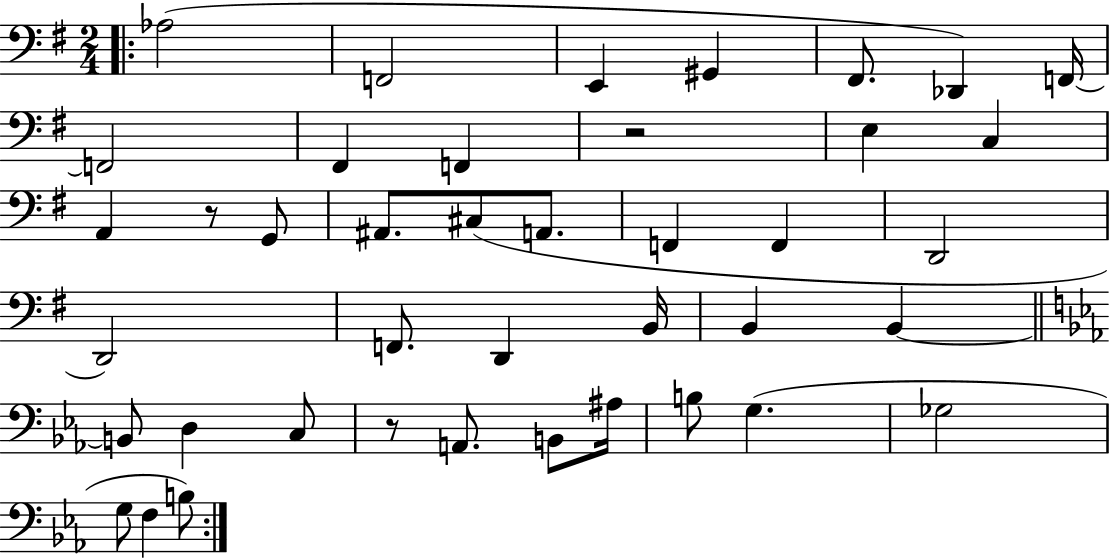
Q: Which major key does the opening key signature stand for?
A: G major